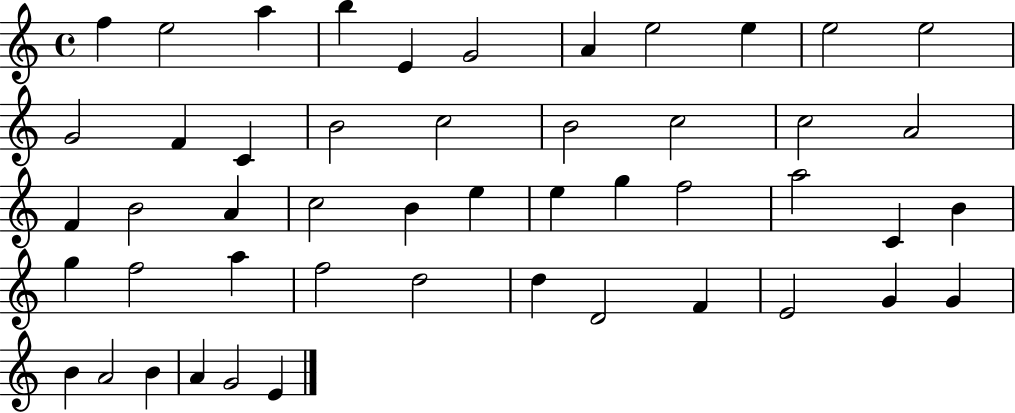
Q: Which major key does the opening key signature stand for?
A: C major